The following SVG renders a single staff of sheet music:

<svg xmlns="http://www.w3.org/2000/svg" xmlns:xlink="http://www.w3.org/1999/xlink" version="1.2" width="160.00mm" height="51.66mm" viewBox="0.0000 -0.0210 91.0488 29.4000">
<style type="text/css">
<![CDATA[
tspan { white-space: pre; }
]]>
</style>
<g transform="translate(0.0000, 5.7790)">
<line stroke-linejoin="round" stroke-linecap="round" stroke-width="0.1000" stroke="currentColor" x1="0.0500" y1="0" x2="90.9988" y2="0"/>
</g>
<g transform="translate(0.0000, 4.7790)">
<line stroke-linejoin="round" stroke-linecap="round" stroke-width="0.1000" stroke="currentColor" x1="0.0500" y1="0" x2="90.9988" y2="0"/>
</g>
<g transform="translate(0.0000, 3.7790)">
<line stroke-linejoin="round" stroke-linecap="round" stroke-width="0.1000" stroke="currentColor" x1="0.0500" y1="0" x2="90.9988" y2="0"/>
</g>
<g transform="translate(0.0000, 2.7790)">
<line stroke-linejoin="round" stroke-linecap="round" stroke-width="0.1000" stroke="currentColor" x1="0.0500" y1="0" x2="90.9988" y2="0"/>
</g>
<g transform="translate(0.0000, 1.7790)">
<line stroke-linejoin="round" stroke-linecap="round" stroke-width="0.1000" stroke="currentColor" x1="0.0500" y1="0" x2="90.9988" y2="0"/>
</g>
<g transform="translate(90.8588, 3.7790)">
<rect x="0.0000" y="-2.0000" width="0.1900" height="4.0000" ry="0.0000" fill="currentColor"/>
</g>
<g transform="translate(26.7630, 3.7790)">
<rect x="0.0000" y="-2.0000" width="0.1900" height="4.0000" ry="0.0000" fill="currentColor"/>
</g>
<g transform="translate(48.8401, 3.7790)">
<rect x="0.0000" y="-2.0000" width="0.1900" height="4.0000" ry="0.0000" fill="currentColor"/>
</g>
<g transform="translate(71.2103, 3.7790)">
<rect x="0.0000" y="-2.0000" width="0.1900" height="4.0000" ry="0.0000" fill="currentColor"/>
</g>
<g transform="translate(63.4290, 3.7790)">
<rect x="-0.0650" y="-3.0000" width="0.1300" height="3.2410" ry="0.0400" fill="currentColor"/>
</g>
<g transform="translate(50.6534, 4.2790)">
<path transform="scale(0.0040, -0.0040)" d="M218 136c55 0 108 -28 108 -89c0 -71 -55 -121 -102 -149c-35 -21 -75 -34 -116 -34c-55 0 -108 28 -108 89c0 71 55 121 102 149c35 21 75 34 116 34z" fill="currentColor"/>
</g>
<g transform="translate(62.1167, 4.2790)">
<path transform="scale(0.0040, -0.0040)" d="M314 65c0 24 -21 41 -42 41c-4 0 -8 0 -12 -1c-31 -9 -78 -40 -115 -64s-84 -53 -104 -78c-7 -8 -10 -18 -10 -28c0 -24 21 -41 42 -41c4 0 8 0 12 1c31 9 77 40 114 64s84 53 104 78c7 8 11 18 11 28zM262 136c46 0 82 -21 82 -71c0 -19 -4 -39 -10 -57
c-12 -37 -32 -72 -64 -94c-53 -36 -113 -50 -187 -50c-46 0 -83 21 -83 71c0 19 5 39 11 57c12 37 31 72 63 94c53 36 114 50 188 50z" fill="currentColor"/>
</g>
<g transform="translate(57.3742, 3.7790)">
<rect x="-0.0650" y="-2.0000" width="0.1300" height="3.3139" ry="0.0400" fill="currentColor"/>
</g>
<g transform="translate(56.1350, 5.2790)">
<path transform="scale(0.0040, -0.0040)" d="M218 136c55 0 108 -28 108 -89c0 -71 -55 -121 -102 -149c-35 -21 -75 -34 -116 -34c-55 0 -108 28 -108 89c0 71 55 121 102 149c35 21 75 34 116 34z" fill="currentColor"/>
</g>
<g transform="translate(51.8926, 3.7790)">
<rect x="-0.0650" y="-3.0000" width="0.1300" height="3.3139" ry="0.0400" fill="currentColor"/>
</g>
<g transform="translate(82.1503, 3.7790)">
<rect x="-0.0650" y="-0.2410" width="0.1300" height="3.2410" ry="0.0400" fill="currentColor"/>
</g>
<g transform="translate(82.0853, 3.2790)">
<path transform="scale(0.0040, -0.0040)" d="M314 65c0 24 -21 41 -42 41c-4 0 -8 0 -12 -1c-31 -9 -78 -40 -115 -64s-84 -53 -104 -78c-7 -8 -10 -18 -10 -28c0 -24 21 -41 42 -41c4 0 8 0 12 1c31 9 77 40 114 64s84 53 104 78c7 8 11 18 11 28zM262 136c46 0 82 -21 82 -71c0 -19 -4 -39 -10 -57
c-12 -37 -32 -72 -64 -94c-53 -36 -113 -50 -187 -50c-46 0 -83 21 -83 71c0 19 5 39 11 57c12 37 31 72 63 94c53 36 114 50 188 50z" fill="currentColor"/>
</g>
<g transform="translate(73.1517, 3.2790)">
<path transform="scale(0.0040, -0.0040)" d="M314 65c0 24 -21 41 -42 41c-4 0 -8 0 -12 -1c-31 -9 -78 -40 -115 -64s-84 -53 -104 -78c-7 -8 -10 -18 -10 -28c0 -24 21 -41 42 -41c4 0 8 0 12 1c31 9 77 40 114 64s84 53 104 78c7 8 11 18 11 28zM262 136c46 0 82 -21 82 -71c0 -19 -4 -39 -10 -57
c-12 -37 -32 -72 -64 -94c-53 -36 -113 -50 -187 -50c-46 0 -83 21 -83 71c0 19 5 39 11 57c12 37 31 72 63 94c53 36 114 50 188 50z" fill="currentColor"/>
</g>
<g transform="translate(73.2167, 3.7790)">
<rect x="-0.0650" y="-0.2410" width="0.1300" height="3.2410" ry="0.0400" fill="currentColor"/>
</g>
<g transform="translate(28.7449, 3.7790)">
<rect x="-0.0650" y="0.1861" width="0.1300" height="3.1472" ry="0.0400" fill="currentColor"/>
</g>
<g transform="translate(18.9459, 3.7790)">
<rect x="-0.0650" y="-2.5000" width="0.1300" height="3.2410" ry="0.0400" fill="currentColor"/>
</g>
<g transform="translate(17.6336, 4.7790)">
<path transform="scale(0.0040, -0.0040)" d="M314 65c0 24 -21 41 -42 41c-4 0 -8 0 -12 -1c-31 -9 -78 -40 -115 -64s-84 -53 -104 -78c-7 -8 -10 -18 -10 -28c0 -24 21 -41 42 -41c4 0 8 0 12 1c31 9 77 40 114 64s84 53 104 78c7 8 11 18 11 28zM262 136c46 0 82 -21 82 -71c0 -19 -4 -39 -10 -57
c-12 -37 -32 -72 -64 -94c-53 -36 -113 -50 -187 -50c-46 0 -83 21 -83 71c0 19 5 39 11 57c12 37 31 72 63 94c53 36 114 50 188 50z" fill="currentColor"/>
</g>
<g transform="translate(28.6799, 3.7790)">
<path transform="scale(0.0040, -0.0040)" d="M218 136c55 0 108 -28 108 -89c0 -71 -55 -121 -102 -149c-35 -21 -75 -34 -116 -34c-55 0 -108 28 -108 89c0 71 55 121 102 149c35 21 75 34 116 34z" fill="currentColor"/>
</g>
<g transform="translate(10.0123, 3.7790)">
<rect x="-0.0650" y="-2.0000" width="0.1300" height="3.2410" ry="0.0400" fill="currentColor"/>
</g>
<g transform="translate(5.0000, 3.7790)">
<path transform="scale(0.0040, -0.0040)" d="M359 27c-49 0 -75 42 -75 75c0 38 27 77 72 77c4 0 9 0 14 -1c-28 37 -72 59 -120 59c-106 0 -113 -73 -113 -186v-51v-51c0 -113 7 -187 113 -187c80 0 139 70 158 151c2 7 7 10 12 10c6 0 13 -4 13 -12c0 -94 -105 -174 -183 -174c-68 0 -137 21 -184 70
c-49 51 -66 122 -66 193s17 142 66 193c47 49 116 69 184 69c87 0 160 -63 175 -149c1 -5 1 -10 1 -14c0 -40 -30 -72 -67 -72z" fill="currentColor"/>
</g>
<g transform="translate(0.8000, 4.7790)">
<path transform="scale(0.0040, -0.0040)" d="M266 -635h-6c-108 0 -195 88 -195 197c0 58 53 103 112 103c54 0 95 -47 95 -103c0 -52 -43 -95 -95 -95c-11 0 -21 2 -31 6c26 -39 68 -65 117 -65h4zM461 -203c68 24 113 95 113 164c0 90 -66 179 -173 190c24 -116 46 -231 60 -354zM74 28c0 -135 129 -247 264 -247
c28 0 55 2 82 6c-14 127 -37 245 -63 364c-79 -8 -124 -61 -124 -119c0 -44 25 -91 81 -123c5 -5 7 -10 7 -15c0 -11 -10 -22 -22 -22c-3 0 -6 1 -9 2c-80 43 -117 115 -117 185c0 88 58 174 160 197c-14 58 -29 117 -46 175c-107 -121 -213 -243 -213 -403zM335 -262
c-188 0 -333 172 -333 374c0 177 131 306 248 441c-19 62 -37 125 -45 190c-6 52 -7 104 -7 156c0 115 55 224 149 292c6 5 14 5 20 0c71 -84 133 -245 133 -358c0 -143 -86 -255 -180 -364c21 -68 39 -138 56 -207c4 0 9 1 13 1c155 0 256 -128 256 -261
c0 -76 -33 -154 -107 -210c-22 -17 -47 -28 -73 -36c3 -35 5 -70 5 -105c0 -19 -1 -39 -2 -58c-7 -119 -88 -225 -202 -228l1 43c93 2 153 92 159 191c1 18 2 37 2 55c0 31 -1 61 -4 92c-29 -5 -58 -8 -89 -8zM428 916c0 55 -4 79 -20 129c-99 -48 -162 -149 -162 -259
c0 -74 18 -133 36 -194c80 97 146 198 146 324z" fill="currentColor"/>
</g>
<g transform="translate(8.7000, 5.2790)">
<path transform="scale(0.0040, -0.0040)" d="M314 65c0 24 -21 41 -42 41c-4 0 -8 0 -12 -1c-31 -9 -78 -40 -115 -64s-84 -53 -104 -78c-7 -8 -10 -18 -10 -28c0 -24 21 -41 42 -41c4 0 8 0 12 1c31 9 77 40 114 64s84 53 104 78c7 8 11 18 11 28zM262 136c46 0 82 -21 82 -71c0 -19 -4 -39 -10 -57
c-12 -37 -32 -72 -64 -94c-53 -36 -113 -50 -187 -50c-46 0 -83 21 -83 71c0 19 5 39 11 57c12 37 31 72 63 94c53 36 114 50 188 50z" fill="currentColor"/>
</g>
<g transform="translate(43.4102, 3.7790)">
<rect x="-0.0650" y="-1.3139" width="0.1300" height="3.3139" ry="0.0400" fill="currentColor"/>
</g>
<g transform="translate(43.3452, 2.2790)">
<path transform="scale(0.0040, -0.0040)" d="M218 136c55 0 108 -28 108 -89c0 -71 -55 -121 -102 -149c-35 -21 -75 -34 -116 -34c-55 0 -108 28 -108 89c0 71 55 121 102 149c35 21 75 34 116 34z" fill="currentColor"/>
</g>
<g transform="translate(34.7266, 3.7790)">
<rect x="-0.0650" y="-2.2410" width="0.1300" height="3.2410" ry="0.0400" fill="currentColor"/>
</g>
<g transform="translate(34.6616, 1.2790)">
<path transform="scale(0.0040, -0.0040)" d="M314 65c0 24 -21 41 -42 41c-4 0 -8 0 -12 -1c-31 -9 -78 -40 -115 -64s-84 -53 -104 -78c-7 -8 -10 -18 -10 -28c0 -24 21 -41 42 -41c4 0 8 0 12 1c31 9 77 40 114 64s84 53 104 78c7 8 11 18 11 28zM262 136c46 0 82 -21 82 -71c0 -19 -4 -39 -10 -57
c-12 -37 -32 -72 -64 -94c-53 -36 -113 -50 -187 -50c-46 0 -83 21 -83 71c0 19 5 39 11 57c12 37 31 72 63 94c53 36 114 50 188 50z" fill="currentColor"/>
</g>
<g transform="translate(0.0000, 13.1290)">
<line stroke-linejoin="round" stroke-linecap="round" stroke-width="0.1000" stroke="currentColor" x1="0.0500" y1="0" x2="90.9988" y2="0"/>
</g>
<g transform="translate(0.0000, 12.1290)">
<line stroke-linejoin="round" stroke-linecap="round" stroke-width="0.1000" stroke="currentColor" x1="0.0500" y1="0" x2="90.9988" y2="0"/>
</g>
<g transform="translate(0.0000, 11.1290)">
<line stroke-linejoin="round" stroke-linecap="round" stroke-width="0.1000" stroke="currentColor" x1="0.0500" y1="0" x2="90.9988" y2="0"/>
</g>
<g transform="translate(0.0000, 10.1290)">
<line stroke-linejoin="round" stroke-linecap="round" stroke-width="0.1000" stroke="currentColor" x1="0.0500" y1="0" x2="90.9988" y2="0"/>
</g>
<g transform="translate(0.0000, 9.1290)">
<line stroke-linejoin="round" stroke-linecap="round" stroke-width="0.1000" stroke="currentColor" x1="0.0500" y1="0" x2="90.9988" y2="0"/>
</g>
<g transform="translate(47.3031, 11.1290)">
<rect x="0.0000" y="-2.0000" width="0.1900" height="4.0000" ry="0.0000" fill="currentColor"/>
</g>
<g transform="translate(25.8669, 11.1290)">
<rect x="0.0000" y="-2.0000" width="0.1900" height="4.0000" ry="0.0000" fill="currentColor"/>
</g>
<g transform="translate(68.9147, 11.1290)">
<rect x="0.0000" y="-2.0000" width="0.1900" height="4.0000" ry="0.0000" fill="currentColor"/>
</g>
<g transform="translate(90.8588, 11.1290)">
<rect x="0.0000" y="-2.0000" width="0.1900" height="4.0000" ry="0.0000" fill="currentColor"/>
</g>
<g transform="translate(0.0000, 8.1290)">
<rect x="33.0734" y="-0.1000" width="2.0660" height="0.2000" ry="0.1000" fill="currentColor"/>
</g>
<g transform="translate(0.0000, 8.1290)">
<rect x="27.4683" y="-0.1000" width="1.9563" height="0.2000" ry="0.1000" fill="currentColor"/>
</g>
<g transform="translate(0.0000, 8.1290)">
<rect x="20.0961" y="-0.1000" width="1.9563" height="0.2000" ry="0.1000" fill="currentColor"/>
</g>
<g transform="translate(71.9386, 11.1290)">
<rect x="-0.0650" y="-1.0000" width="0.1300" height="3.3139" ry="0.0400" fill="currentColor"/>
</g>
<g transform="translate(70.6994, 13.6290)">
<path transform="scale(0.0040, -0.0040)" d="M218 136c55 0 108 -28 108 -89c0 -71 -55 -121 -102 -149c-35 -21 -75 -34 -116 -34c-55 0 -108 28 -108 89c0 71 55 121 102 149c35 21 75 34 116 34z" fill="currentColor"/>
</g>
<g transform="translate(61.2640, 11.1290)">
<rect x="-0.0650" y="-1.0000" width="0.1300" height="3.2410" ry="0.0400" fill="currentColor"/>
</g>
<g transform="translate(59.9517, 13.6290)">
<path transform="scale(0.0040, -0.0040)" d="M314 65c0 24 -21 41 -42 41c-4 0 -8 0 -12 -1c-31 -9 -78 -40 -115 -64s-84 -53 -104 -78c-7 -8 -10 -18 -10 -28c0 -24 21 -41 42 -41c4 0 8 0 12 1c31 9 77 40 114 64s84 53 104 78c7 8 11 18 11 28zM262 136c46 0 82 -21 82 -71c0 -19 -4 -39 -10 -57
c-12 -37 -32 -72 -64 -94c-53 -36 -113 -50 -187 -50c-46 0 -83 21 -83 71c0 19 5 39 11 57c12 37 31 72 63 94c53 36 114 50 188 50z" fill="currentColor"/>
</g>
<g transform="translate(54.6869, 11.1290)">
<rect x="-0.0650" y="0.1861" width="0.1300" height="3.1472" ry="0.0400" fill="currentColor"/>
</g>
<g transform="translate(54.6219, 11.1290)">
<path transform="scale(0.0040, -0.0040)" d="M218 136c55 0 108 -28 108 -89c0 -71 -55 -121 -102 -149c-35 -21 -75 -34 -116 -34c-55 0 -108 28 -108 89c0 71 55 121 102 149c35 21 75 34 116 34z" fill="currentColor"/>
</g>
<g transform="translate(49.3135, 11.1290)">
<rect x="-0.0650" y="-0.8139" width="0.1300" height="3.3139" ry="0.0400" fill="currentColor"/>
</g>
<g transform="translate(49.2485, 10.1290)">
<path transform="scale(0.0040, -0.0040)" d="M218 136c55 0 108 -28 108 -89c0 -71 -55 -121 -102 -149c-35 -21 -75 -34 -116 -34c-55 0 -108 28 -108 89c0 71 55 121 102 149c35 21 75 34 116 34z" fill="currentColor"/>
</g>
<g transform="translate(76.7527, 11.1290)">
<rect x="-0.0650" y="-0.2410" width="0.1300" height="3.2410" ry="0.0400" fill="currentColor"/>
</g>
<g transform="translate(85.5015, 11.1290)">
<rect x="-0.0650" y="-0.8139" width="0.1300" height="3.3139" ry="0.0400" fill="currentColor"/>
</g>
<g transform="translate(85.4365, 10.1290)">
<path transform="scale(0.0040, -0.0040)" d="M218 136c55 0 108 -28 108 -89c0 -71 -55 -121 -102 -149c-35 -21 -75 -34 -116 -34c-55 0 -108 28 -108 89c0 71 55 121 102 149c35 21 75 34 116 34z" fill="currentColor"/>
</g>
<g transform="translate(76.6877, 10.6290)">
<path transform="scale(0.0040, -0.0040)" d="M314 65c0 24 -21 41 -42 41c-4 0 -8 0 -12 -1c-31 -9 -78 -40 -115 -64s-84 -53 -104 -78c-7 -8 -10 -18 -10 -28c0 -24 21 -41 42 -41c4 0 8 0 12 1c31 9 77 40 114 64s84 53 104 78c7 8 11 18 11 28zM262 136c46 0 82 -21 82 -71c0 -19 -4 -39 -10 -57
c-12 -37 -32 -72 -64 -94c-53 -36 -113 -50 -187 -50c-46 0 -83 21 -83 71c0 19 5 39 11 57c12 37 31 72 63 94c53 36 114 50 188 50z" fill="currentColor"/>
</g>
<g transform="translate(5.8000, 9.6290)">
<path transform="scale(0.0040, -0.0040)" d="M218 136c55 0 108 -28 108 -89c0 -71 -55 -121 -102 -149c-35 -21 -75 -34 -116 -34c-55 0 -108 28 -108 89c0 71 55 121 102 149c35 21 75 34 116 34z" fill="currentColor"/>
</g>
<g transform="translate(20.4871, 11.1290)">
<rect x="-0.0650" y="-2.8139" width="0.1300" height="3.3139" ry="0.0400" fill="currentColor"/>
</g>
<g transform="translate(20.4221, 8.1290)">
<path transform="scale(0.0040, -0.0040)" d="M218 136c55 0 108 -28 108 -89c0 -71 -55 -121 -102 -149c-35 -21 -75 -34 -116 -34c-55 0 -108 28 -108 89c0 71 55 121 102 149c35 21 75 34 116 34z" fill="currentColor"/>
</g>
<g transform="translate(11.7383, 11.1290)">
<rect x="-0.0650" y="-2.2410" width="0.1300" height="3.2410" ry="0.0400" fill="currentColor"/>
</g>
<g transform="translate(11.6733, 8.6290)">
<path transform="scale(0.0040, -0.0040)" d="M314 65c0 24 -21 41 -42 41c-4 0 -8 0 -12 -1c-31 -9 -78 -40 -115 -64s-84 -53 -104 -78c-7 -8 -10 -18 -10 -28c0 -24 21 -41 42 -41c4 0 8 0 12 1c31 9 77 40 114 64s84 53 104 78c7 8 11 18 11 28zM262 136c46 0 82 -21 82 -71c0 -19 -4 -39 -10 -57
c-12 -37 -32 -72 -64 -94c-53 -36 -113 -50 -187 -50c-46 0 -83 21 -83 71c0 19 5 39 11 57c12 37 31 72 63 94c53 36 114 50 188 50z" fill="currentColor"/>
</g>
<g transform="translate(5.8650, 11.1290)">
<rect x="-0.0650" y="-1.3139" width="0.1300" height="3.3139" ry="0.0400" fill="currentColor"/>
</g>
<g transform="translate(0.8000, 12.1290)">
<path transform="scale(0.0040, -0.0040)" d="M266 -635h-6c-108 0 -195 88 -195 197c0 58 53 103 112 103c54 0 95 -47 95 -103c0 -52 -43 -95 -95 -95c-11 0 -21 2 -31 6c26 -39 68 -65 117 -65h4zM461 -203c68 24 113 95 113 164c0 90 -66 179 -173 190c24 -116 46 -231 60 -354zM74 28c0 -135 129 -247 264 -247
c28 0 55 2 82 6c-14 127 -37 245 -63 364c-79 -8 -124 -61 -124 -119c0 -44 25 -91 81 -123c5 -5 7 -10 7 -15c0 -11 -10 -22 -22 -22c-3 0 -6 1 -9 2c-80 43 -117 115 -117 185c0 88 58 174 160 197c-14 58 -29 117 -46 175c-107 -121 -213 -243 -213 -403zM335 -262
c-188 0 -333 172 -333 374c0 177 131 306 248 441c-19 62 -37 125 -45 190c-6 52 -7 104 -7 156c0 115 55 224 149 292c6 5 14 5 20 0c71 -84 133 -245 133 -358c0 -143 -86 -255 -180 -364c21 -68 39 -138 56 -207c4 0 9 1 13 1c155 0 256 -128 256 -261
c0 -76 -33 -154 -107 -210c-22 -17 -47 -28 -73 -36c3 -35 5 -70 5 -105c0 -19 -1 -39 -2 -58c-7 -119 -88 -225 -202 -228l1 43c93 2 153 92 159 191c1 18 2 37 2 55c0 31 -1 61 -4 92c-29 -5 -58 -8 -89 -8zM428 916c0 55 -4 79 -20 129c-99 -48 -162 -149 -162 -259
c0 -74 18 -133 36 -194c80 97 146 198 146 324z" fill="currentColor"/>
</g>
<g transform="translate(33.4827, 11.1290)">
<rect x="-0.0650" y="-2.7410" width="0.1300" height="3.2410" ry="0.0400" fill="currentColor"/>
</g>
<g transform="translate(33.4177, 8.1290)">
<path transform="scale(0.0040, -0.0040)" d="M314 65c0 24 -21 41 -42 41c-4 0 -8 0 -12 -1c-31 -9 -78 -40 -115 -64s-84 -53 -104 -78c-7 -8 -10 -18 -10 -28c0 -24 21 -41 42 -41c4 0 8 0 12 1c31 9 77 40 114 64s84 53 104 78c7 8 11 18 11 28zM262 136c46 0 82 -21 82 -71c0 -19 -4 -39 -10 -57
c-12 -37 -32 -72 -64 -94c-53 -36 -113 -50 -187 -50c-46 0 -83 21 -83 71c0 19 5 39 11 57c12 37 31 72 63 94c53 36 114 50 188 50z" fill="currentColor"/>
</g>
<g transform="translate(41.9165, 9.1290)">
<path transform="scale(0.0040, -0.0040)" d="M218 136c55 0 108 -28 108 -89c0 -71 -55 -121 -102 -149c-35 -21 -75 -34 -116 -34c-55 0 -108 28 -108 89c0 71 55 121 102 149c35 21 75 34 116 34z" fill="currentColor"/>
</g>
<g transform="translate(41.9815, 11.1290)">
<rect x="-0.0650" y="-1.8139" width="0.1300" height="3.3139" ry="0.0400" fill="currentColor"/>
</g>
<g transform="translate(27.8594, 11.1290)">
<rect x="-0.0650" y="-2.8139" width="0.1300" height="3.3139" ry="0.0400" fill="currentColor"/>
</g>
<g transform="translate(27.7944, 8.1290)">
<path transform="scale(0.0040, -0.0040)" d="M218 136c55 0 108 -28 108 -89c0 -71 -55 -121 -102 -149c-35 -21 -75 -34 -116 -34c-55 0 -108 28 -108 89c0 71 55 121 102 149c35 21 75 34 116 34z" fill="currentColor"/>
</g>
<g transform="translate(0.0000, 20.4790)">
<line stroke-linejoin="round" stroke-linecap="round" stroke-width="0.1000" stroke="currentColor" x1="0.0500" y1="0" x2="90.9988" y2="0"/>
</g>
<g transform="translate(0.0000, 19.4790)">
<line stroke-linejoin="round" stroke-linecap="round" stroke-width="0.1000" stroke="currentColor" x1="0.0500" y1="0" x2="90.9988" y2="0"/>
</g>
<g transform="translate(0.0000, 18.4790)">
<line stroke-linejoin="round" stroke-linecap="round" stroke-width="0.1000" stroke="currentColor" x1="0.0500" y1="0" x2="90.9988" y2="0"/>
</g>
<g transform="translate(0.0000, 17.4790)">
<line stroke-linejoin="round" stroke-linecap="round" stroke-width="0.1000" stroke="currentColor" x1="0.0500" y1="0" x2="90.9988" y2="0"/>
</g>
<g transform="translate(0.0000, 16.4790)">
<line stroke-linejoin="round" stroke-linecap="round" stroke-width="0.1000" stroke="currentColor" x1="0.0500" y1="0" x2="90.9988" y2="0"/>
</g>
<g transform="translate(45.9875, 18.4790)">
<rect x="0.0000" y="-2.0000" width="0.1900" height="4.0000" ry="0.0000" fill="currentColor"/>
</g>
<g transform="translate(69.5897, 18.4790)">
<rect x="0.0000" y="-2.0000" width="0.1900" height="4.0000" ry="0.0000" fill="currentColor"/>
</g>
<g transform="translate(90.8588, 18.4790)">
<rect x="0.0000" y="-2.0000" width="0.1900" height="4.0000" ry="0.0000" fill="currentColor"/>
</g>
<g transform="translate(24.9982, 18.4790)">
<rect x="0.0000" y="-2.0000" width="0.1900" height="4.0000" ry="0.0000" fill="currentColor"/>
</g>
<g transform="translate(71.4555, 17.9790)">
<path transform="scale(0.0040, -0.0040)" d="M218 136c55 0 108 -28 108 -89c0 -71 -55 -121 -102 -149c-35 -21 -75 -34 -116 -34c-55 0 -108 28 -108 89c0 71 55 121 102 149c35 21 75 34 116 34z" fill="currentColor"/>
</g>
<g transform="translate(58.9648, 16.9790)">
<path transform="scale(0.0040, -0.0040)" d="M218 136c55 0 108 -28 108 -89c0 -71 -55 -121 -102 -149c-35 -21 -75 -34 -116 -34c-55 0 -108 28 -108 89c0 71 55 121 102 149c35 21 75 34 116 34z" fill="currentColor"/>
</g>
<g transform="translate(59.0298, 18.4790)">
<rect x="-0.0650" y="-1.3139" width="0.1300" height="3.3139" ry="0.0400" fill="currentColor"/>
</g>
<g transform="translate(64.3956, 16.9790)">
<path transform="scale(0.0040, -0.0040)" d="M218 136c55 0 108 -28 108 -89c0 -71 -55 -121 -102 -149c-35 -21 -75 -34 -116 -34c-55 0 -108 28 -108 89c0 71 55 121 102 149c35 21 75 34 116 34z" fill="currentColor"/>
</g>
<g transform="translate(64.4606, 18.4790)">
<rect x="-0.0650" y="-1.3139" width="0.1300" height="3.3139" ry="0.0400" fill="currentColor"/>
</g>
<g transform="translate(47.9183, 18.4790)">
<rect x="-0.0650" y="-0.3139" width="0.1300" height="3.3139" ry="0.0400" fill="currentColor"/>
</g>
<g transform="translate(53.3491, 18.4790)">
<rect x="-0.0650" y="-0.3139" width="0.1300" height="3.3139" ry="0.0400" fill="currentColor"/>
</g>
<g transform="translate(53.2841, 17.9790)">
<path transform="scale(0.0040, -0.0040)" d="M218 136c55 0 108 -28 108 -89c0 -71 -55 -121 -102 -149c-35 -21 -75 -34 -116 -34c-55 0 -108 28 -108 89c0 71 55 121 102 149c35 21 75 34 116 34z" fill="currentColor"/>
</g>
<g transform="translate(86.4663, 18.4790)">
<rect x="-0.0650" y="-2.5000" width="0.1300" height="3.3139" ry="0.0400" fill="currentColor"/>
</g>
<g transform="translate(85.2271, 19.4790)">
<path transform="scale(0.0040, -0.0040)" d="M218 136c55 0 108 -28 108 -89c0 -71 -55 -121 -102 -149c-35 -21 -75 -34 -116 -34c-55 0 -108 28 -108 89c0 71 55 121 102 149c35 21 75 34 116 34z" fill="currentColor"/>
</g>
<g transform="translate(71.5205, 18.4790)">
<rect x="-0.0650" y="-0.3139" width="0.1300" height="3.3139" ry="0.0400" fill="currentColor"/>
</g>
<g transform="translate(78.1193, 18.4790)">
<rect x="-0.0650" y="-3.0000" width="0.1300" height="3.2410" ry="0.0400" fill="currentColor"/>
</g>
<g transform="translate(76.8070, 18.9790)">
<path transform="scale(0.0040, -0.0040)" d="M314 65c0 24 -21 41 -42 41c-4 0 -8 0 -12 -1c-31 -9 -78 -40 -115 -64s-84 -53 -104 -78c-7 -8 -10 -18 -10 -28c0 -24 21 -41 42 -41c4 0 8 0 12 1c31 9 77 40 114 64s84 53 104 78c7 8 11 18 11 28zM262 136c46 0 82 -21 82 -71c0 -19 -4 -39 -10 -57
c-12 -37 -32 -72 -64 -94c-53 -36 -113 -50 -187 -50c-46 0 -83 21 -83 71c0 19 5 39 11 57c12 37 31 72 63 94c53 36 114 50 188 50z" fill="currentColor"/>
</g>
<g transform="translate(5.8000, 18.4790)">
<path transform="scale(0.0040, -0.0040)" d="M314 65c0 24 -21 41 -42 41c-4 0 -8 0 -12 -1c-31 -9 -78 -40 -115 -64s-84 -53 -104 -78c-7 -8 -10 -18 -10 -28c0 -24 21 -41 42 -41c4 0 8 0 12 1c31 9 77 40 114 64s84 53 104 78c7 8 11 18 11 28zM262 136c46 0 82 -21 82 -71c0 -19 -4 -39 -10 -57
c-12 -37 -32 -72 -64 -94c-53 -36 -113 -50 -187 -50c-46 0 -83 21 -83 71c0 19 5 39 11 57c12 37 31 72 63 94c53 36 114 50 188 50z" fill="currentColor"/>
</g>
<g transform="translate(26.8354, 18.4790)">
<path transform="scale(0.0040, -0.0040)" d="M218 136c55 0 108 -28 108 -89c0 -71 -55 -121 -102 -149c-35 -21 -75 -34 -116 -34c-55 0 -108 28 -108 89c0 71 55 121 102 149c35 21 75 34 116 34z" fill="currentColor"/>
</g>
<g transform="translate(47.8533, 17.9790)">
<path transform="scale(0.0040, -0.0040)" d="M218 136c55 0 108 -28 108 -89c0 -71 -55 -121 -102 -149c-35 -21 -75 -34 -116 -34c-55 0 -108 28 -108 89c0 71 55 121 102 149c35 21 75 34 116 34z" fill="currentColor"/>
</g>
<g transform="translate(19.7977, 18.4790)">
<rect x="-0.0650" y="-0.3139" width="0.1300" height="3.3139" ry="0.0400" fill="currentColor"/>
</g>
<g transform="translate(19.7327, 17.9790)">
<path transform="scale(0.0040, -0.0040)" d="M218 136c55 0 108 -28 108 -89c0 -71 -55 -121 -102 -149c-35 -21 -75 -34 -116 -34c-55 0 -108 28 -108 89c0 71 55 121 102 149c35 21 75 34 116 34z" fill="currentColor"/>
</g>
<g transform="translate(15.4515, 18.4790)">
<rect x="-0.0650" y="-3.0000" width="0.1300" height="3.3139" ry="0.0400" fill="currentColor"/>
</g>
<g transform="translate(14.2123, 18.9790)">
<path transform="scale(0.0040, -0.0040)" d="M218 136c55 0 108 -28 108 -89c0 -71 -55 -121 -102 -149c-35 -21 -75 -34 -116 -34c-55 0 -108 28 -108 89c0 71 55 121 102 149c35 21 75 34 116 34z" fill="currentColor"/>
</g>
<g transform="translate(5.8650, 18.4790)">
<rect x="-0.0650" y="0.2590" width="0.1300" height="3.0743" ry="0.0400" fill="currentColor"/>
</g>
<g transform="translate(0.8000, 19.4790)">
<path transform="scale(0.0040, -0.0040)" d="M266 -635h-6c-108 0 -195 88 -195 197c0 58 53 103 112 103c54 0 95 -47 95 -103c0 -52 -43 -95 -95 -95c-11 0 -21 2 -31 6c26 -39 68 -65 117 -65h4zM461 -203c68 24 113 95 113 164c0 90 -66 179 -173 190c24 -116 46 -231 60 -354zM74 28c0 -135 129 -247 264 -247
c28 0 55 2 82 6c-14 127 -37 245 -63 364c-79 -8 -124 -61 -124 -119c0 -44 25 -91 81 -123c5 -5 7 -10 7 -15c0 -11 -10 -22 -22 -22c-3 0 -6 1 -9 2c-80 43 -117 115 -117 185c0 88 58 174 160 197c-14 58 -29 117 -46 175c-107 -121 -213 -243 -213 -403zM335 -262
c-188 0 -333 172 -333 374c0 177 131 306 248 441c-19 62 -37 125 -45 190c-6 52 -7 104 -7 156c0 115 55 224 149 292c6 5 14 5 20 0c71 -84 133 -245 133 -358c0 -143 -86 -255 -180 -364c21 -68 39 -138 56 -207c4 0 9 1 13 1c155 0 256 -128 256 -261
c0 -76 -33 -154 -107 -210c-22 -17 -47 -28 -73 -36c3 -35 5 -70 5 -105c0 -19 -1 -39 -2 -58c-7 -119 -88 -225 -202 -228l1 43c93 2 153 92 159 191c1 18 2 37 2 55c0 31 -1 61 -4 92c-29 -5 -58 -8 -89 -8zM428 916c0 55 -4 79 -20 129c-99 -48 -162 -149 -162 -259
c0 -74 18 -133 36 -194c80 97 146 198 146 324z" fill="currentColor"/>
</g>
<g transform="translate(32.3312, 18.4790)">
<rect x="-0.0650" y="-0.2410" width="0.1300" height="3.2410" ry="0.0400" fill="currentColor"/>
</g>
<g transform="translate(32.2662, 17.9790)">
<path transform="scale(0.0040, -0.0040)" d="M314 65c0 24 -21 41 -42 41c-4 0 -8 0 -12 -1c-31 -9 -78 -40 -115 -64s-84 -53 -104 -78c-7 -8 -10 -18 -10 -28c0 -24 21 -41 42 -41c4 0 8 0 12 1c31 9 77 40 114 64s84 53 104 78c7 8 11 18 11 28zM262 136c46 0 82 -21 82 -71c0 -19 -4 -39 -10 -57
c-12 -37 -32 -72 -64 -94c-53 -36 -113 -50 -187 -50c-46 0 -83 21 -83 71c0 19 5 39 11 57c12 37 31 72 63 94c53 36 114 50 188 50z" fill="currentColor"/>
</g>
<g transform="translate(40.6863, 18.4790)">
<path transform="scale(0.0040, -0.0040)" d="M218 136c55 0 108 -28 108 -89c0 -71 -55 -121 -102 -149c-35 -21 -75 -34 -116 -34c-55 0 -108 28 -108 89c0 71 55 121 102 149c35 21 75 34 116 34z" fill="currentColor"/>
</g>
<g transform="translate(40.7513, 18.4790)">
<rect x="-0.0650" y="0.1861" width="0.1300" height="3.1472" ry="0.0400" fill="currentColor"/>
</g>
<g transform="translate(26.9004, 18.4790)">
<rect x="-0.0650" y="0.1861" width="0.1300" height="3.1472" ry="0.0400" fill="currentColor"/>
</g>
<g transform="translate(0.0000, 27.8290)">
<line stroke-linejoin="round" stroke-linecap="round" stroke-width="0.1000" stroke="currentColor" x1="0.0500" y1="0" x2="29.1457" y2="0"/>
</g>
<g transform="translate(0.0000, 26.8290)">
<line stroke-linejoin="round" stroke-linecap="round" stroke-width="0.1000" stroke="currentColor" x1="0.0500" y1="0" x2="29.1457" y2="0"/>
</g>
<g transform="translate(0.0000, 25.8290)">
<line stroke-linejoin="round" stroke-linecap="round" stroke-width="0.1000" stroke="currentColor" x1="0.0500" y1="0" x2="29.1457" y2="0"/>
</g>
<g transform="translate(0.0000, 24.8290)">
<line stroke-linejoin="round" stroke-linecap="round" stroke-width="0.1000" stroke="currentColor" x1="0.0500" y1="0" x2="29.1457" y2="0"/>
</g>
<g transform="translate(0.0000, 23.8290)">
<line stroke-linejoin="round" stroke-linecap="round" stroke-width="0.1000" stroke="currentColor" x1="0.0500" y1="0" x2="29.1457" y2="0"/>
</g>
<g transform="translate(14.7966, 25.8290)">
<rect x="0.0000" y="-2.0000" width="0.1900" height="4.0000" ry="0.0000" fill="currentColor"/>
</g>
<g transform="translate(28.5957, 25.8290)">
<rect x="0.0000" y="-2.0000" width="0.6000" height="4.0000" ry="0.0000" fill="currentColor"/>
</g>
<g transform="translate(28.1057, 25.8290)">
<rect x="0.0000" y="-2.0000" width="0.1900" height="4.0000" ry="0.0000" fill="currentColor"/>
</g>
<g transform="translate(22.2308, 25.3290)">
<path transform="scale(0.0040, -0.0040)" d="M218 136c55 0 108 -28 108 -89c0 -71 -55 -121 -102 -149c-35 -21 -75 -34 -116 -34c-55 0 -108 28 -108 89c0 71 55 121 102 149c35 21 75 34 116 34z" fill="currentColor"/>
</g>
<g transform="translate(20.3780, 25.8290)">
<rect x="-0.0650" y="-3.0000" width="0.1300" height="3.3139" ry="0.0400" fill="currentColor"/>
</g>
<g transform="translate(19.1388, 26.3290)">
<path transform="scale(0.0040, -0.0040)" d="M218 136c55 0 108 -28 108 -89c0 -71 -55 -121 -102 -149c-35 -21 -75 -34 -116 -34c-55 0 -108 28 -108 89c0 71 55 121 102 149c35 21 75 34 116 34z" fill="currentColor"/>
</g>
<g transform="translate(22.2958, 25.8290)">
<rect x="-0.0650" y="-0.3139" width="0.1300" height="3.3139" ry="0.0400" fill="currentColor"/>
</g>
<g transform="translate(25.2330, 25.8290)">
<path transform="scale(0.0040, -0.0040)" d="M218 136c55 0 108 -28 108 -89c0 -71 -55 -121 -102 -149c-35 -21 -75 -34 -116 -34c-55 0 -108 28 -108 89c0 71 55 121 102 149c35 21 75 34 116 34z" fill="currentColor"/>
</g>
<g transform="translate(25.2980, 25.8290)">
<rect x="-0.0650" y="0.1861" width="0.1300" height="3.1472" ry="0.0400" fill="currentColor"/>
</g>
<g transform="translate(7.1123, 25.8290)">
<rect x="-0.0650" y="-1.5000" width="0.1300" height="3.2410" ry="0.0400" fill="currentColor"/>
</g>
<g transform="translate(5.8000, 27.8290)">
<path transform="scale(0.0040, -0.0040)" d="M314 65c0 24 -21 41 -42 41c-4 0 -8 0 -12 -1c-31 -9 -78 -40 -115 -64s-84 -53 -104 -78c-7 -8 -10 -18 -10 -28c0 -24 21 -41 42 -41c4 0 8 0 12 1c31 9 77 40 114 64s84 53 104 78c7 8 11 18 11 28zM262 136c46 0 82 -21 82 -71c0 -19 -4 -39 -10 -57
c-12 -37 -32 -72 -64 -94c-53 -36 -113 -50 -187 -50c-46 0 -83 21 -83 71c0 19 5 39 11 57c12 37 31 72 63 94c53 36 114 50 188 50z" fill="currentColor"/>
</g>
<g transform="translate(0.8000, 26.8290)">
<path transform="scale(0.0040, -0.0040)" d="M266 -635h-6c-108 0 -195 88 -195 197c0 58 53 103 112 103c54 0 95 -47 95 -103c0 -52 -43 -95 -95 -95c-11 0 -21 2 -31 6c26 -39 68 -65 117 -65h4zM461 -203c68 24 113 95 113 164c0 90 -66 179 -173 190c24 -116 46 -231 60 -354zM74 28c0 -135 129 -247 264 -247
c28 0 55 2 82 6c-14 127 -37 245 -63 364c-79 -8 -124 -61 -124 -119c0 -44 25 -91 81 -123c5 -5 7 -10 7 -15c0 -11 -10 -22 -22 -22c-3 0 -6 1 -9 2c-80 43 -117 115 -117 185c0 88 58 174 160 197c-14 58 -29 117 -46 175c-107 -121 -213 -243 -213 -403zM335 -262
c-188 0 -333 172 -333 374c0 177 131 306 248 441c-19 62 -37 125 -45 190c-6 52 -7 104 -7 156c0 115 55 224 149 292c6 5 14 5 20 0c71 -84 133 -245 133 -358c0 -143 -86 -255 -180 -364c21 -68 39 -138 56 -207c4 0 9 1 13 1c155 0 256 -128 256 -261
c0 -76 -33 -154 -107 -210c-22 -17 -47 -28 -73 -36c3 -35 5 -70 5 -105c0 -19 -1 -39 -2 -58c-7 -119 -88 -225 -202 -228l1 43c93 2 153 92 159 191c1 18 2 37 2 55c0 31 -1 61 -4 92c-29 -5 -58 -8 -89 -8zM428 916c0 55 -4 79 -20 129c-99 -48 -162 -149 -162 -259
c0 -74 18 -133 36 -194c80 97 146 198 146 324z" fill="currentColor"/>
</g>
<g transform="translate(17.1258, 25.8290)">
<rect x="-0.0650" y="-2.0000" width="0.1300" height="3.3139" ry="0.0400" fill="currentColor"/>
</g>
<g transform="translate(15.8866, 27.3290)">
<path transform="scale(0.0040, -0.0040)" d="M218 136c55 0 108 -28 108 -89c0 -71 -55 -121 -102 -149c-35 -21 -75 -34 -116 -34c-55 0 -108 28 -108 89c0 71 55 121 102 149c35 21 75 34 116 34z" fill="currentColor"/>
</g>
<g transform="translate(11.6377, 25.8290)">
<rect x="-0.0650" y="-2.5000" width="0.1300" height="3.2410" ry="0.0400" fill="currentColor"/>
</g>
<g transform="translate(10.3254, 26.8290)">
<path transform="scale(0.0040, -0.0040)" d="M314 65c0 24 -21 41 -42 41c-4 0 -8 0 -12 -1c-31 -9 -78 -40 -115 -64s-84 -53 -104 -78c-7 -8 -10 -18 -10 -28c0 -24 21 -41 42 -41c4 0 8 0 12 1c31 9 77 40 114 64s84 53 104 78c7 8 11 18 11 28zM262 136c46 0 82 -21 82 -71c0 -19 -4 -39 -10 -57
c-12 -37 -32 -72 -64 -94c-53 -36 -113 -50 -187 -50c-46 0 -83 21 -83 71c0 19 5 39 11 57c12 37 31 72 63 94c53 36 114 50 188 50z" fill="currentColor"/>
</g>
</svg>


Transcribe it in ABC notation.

X:1
T:
M:C
L:1/8
K:C
F4 G4 | B2 g4 e2 | A2 F2 A4 | c4 c4 |
e2 g4 a2 | a2 a4 f2 | d2 B2 D4 | D2 c4 d2 |
B4 A2 c2 | B2 c4 B2 | c2 c2 e2 e2 | c2 A4 G2 |
E4 G4 | F2 A2 c2 B2 |]